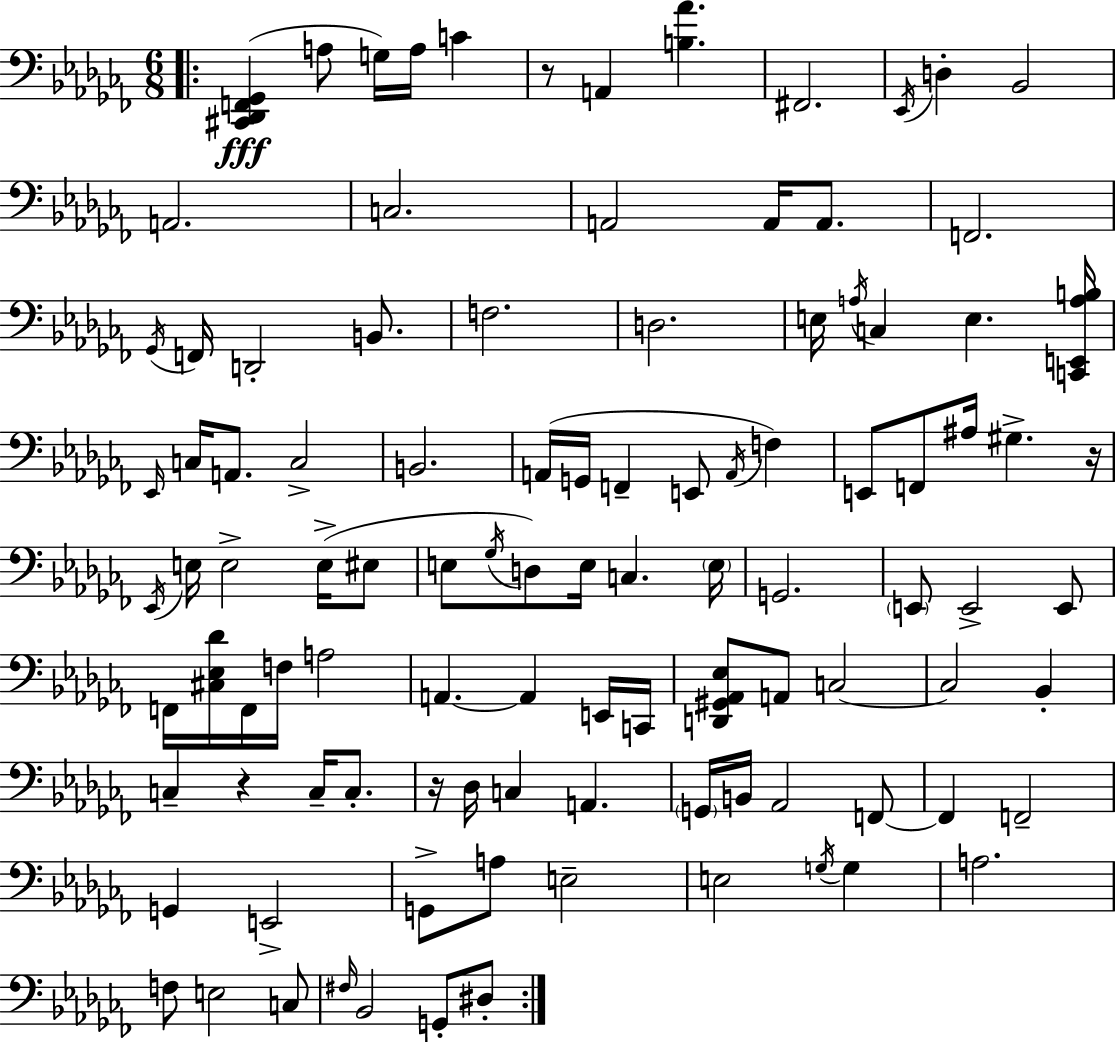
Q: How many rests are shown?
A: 4